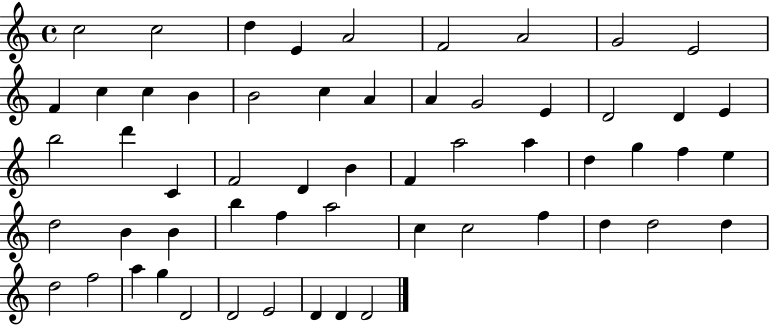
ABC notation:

X:1
T:
M:C
L:1/8
K:C
c4 c4 | d2 E2 A4 | F4 A4 | G4 E4 |
F2 c2 c2 B2 | B4 c2 A2 | A2 G4 E2 | D4 D2 E2 |
b4 d'2 C2 | F4 D2 B2 | F2 a4 a2 | d2 g2 f2 e2 |
d4 B2 B2 | b2 f2 a4 | c2 c4 f2 | d2 d4 d2 |
d4 f4 | a2 g2 D4 | D4 E4 | D2 D2 D4 |]